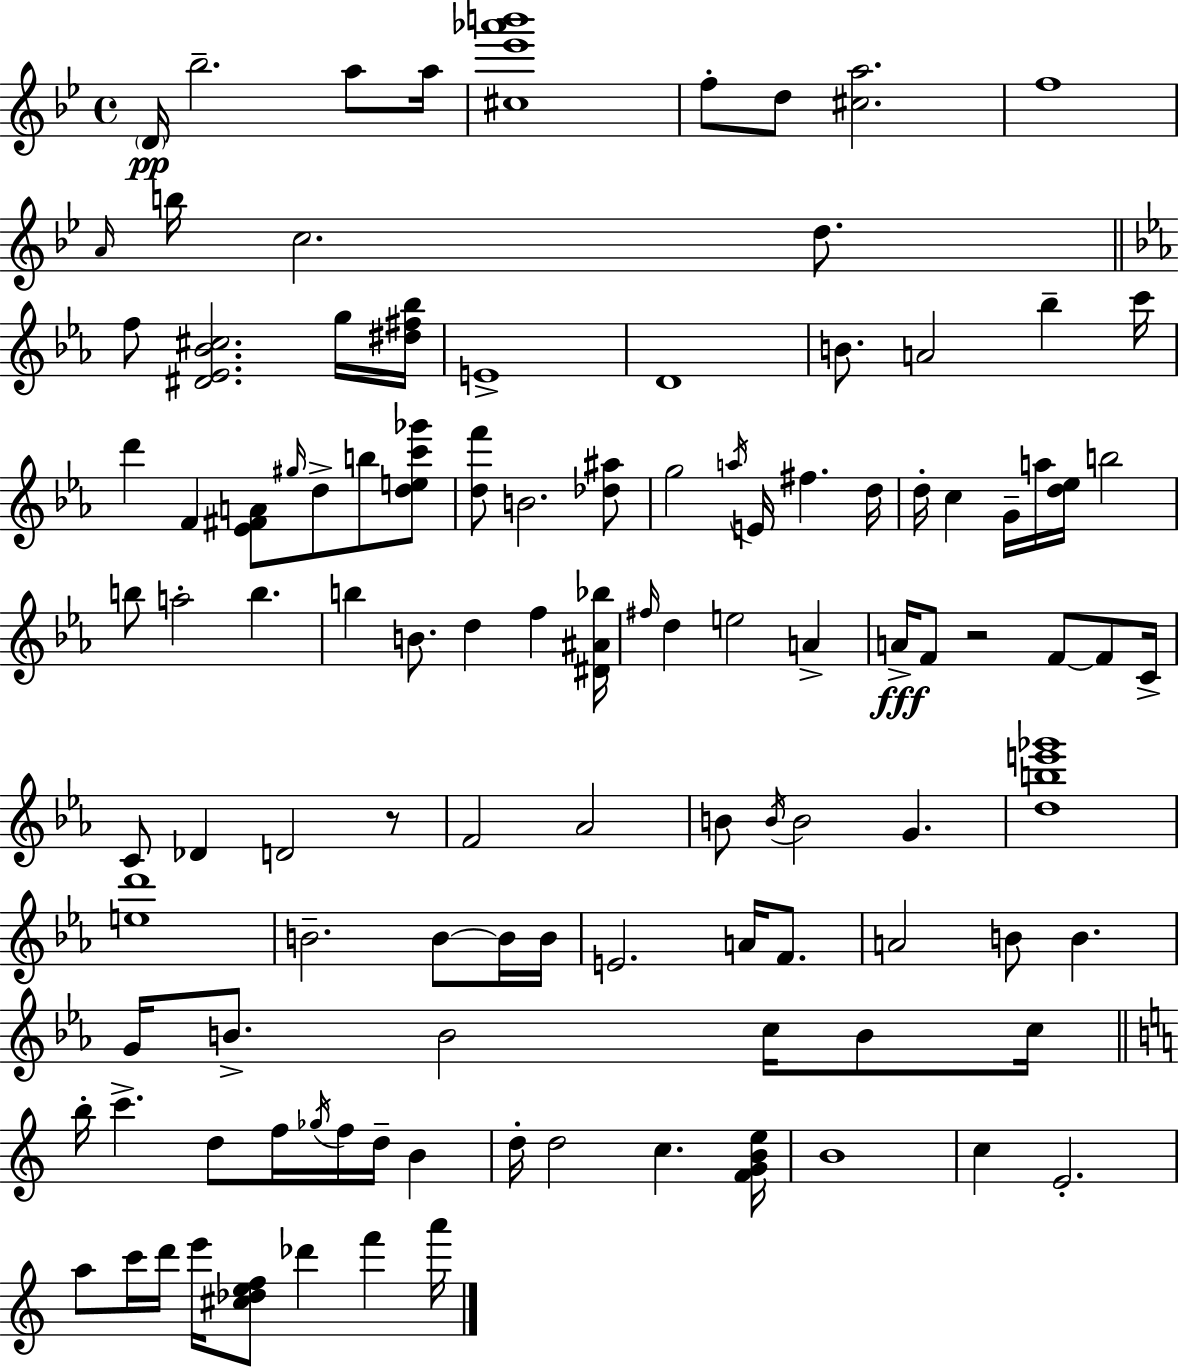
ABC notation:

X:1
T:
M:C
L:1/8
K:Gm
!pp!D/2 !tenuto!b6 a a/2 | [^ce'_a'=b']8 | .f d [^ca]6 | f8 |
{A/2} =b/2 c6 d3/2 ||
K:Eb
f [^DEB^c]6 g/2 [^d^fb]/2 | !accent!=E8 | D8 | =B3/2 =A4 !tenuto!_b2 c'/2 |
d'2 F2 [E^F=A] {^g/2} !accent!d =b [d=ec'_g'] | [df'] =B6 [_d^a] | g4 {/=a/2} =E/2 ^f3 d/2 | .d/2 c2 !tenuto!G/2 =a/2 [de]/2 =b4 |
=b .=a4 =b3 | =b2 =B3/2 d2 f2 [^D^A_b]/2 | {^f/2} d2 =e4 !accent!=A2 | !fff!!accent!=A/2 F z4 F- F !accent!C/2 |
C _D2 =D4 z | F4 A4 | =B {/=B/2} =B4 G3 | [d=b=e'_g']8 |
[=ed']8 | !tenuto!=B6 =B- =B/2 =B/2 | =E6 =A/2 F3/2 | =A4 =B =B3 |
G/2 !accent!=B3/2 =B4 c/2 =B c/2 ||
K:C
.b/2 !accent!c'3 d f/2 {/_g/2} f/2 !tenuto!d/2 B2 | .d/2 d4 c3 [FGBe]/2 | B8 | c2 .E6 |
a c'/2 d'/2 e'/2 [^c_def] _d'2 f'2 a'/2 |]